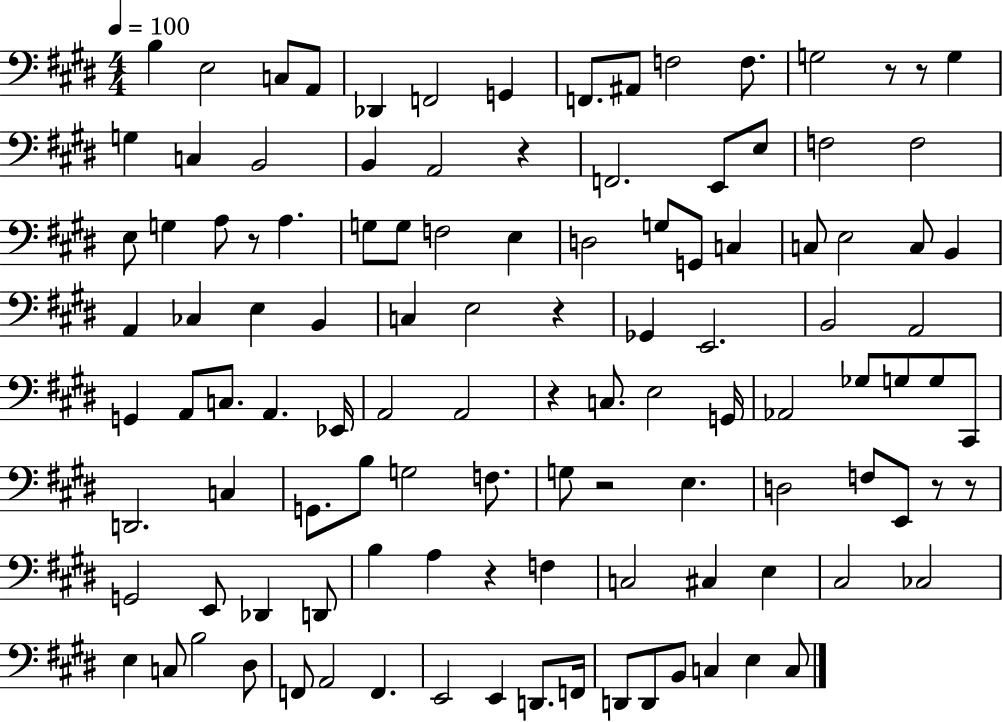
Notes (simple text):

B3/q E3/h C3/e A2/e Db2/q F2/h G2/q F2/e. A#2/e F3/h F3/e. G3/h R/e R/e G3/q G3/q C3/q B2/h B2/q A2/h R/q F2/h. E2/e E3/e F3/h F3/h E3/e G3/q A3/e R/e A3/q. G3/e G3/e F3/h E3/q D3/h G3/e G2/e C3/q C3/e E3/h C3/e B2/q A2/q Cb3/q E3/q B2/q C3/q E3/h R/q Gb2/q E2/h. B2/h A2/h G2/q A2/e C3/e. A2/q. Eb2/s A2/h A2/h R/q C3/e. E3/h G2/s Ab2/h Gb3/e G3/e G3/e C#2/e D2/h. C3/q G2/e. B3/e G3/h F3/e. G3/e R/h E3/q. D3/h F3/e E2/e R/e R/e G2/h E2/e Db2/q D2/e B3/q A3/q R/q F3/q C3/h C#3/q E3/q C#3/h Cb3/h E3/q C3/e B3/h D#3/e F2/e A2/h F2/q. E2/h E2/q D2/e. F2/s D2/e D2/e B2/e C3/q E3/q C3/e